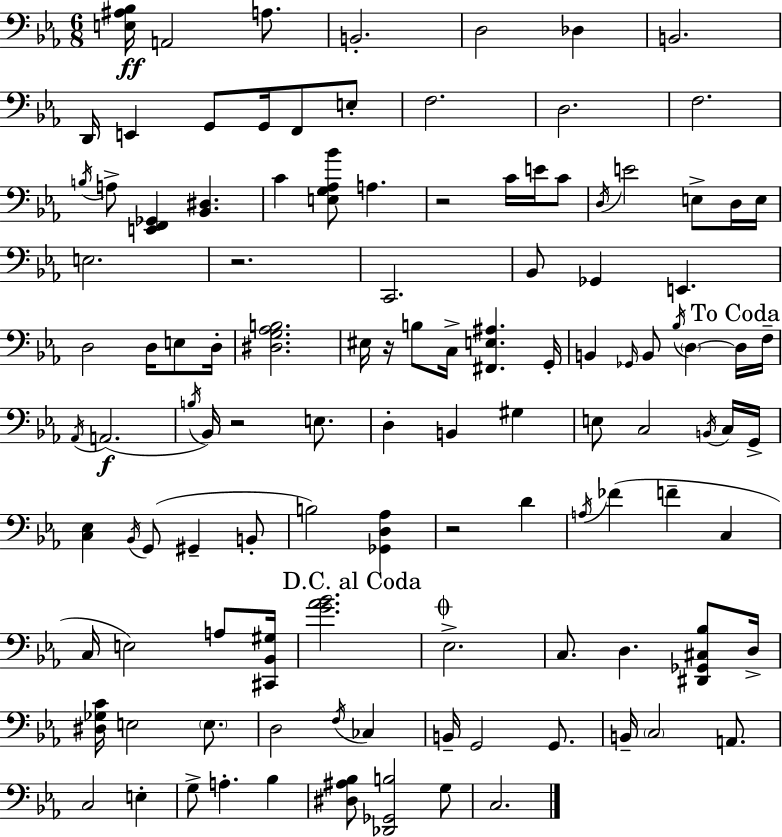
[E3,A#3,Bb3]/s A2/h A3/e. B2/h. D3/h Db3/q B2/h. D2/s E2/q G2/e G2/s F2/e E3/e F3/h. D3/h. F3/h. {B3/s} A3/e [E2,F2,Gb2]/q [Bb2,D#3]/q. C4/q [E3,G3,Ab3,Bb4]/e A3/q. R/h C4/s E4/s C4/e {D3/s} E4/h E3/e D3/s E3/s E3/h. R/h. C2/h. Bb2/e Gb2/q E2/q. D3/h D3/s E3/e D3/s [D#3,G3,Ab3,B3]/h. E#3/s R/s B3/e C3/s [F#2,E3,A#3]/q. G2/s B2/q {Gb2/s} B2/e {Bb3/s} D3/q D3/s F3/s {Ab2/s} A2/h. {B3/s} Bb2/s R/h E3/e. D3/q B2/q G#3/q E3/e C3/h {B2/s} C3/s G2/s [C3,Eb3]/q {Bb2/s} G2/e G#2/q B2/e B3/h [Gb2,D3,Ab3]/q R/h D4/q {A3/s} Fb4/q F4/q C3/q C3/s E3/h A3/e [C#2,Bb2,G#3]/s [G4,Ab4,Bb4]/h. Eb3/h. C3/e. D3/q. [D#2,Gb2,C#3,Bb3]/e D3/s [D#3,Gb3,C4]/s E3/h E3/e. D3/h {F3/s} Cb3/q B2/s G2/h G2/e. B2/s C3/h A2/e. C3/h E3/q G3/e A3/q. Bb3/q [D#3,A#3,Bb3]/e [Db2,Gb2,B3]/h G3/e C3/h.